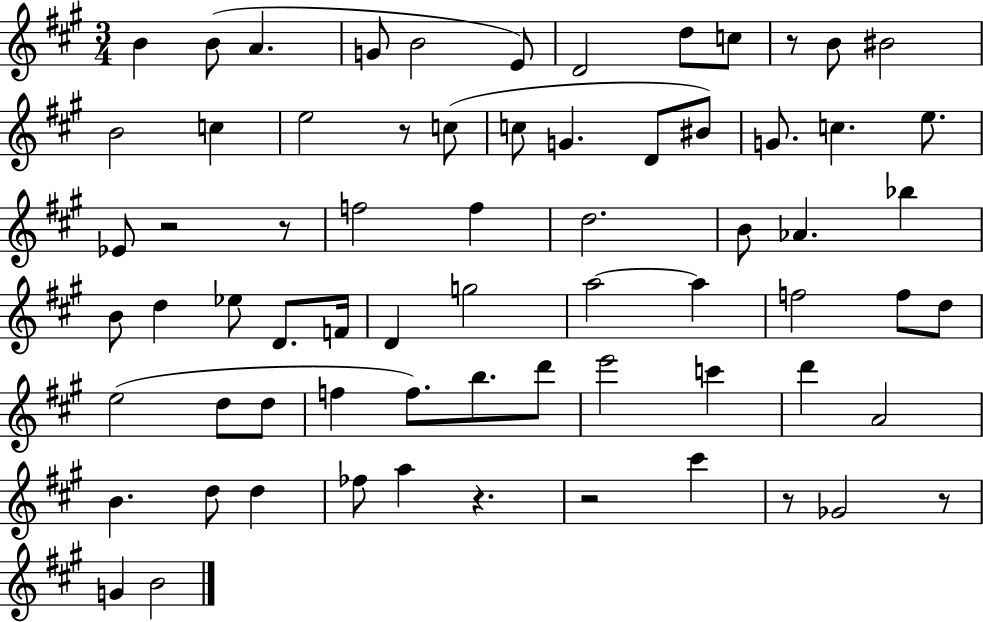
B4/q B4/e A4/q. G4/e B4/h E4/e D4/h D5/e C5/e R/e B4/e B#4/h B4/h C5/q E5/h R/e C5/e C5/e G4/q. D4/e B#4/e G4/e. C5/q. E5/e. Eb4/e R/h R/e F5/h F5/q D5/h. B4/e Ab4/q. Bb5/q B4/e D5/q Eb5/e D4/e. F4/s D4/q G5/h A5/h A5/q F5/h F5/e D5/e E5/h D5/e D5/e F5/q F5/e. B5/e. D6/e E6/h C6/q D6/q A4/h B4/q. D5/e D5/q Fb5/e A5/q R/q. R/h C#6/q R/e Gb4/h R/e G4/q B4/h